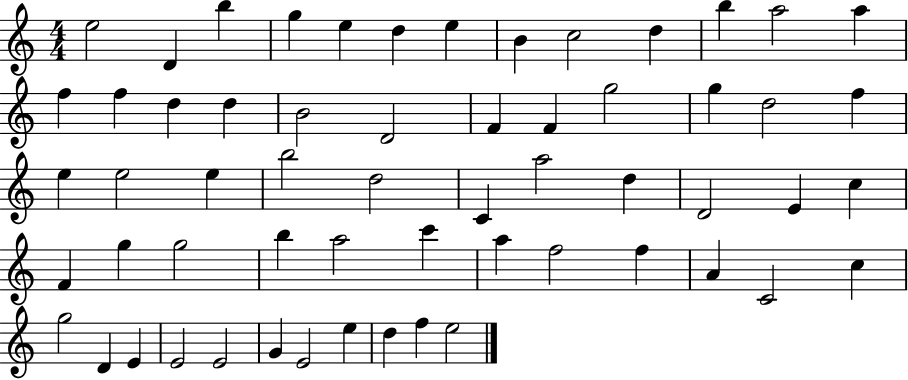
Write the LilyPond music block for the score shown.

{
  \clef treble
  \numericTimeSignature
  \time 4/4
  \key c \major
  e''2 d'4 b''4 | g''4 e''4 d''4 e''4 | b'4 c''2 d''4 | b''4 a''2 a''4 | \break f''4 f''4 d''4 d''4 | b'2 d'2 | f'4 f'4 g''2 | g''4 d''2 f''4 | \break e''4 e''2 e''4 | b''2 d''2 | c'4 a''2 d''4 | d'2 e'4 c''4 | \break f'4 g''4 g''2 | b''4 a''2 c'''4 | a''4 f''2 f''4 | a'4 c'2 c''4 | \break g''2 d'4 e'4 | e'2 e'2 | g'4 e'2 e''4 | d''4 f''4 e''2 | \break \bar "|."
}